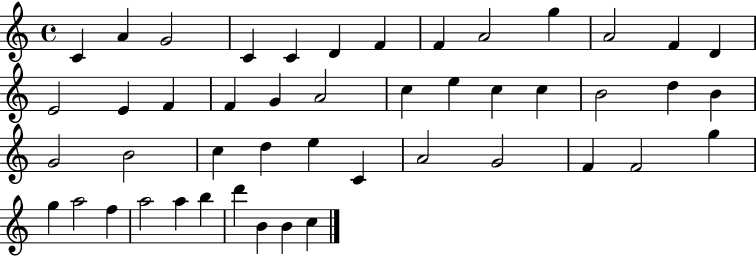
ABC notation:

X:1
T:
M:C
L:1/8
K:C
C2 A2 G4 | C2 C2 D2 F2 | F2 A4 g2 | A4 F2 D2 |
E4 E2 F2 | F2 G2 A4 | c2 e2 c2 c2 | B4 d2 B2 |
G4 B4 | c2 d2 e2 C2 | A4 G4 | F2 F4 g2 |
g2 a4 f2 | a4 a2 b2 | d'2 B2 B2 c2 |]